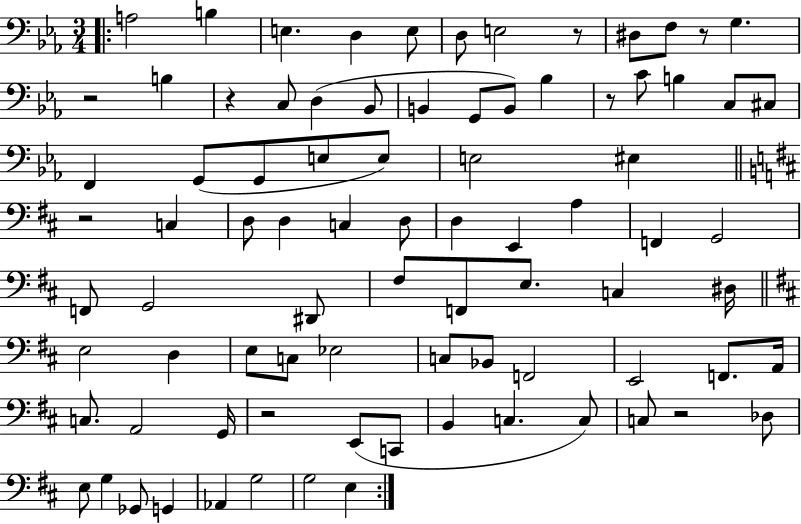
A3/h B3/q E3/q. D3/q E3/e D3/e E3/h R/e D#3/e F3/e R/e G3/q. R/h B3/q R/q C3/e D3/q Bb2/e B2/q G2/e B2/e Bb3/q R/e C4/e B3/q C3/e C#3/e F2/q G2/e G2/e E3/e E3/e E3/h E#3/q R/h C3/q D3/e D3/q C3/q D3/e D3/q E2/q A3/q F2/q G2/h F2/e G2/h D#2/e F#3/e F2/e E3/e. C3/q D#3/s E3/h D3/q E3/e C3/e Eb3/h C3/e Bb2/e F2/h E2/h F2/e. A2/s C3/e. A2/h G2/s R/h E2/e C2/e B2/q C3/q. C3/e C3/e R/h Db3/e E3/e G3/q Gb2/e G2/q Ab2/q G3/h G3/h E3/q